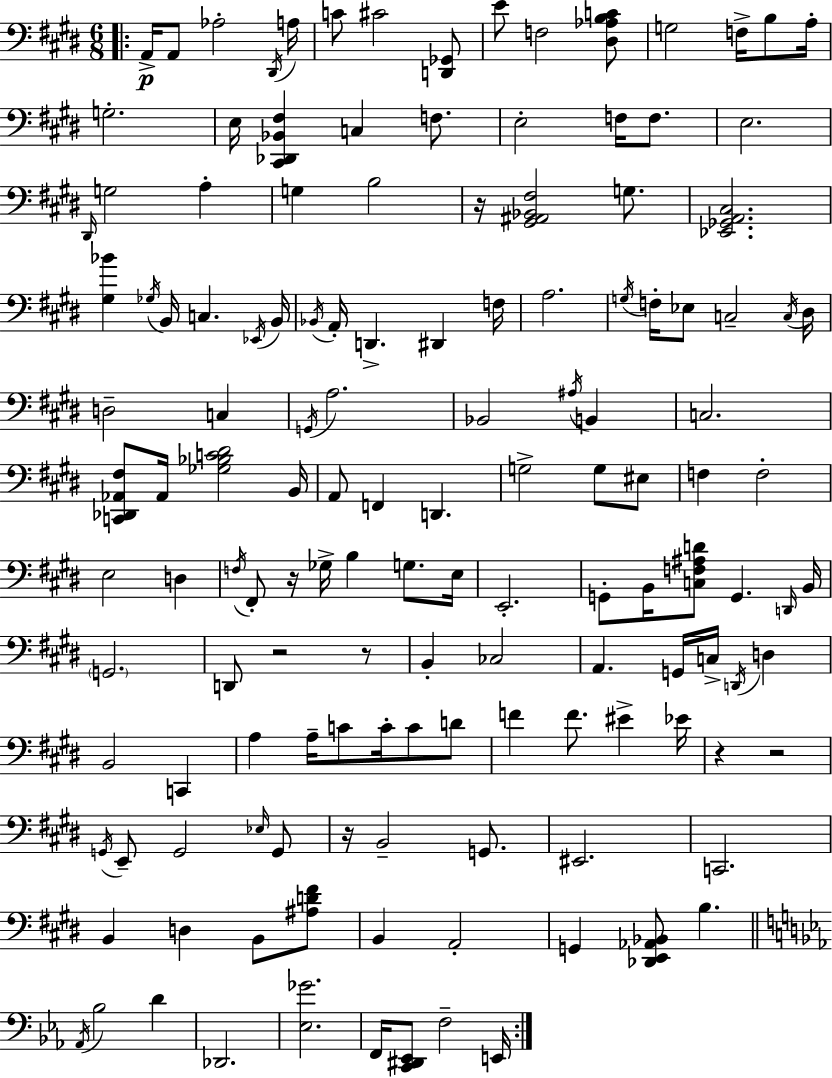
{
  \clef bass
  \numericTimeSignature
  \time 6/8
  \key e \major
  \repeat volta 2 { \bar ".|:" a,16->\p a,8 aes2-. \acciaccatura { dis,16 } a16 | c'8 cis'2 <d, ges,>8 | e'8 f2 <dis aes b c'>8 | g2 f16-> b8 a16-. | \break g2.-. | e16 <cis, des, bes, fis>4 c4 f8. | e2-. f16 f8. | e2. | \break \grace { dis,16 } g2 a4-. | g4 b2 | r16 <gis, ais, bes, fis>2 g8. | <ees, ges, a, cis>2. | \break <gis bes'>4 \acciaccatura { ges16 } b,16 c4. \acciaccatura { ees,16 } b,16 | \acciaccatura { bes,16 } a,16-. d,4.-> dis,4 f16 | a2. | \acciaccatura { g16 } f16-. ees8 c2-- \acciaccatura { c16 } dis16 | \break d2-- c4 | \acciaccatura { g,16 } a2. | bes,2 \acciaccatura { ais16 } b,4 | c2. | \break <c, des, aes, fis>8 aes,16 <ges bes c' dis'>2 b,16 | a,8 f,4 d,4. | g2-> g8 eis8 | f4 f2-. | \break e2 d4 | \acciaccatura { f16 } fis,8-. r16 ges16-> b4 g8. e16 | e,2.-. | g,8-. b,16 <c f ais d'>8 g,4. \grace { d,16 } b,16 | \break \parenthesize g,2. | d,8 r2 r8 | b,4-. ces2 | a,4. g,16 c16-> \acciaccatura { d,16 } d4 | \break b,2 c,4 | a4 a16-- c'8 c'16-. c'8 d'8 | f'4 f'8. eis'4-> ees'16 | r4 r2 | \break \acciaccatura { g,16 } e,8-- g,2 \grace { ees16 } g,8 | r16 b,2-- g,8. | eis,2. | c,2. | \break b,4 d4 b,8 <ais d' fis'>8 | b,4 a,2-. | g,4 <des, e, aes, bes,>8 b4. | \bar "||" \break \key c \minor \acciaccatura { aes,16 } bes2 d'4 | des,2. | <ees ges'>2. | f,16 <c, dis, ees,>8 f2-- e,16 | \break }
}